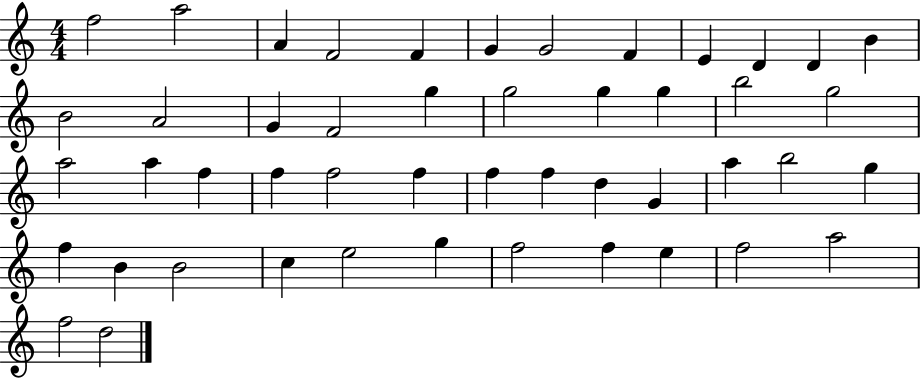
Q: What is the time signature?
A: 4/4